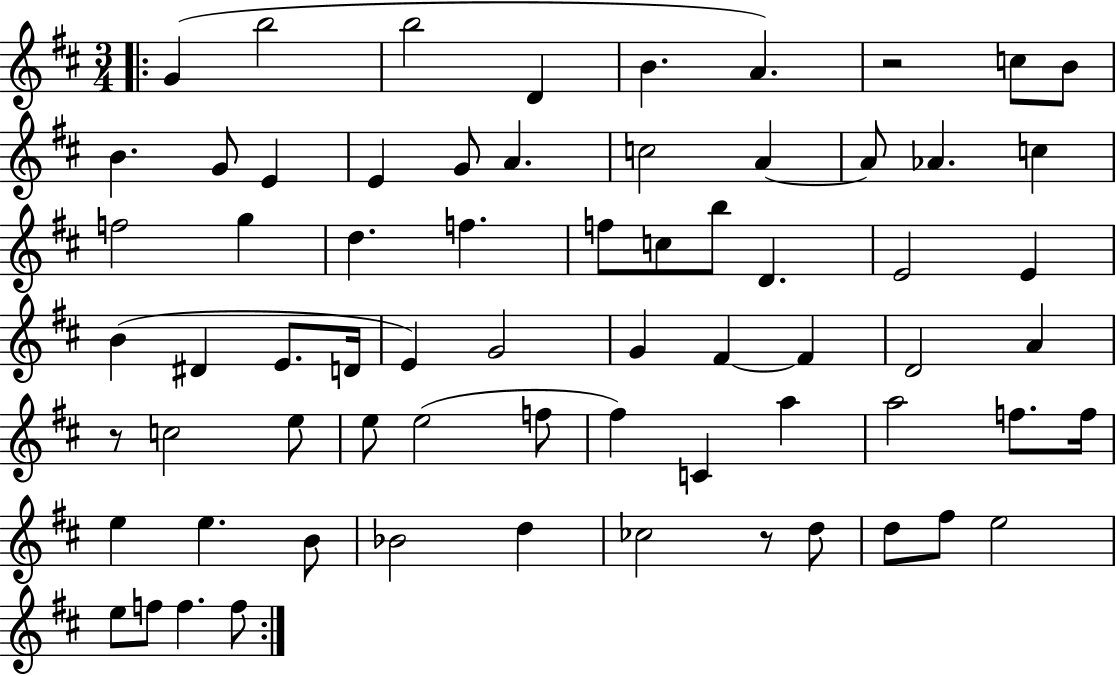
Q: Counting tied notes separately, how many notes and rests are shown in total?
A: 68